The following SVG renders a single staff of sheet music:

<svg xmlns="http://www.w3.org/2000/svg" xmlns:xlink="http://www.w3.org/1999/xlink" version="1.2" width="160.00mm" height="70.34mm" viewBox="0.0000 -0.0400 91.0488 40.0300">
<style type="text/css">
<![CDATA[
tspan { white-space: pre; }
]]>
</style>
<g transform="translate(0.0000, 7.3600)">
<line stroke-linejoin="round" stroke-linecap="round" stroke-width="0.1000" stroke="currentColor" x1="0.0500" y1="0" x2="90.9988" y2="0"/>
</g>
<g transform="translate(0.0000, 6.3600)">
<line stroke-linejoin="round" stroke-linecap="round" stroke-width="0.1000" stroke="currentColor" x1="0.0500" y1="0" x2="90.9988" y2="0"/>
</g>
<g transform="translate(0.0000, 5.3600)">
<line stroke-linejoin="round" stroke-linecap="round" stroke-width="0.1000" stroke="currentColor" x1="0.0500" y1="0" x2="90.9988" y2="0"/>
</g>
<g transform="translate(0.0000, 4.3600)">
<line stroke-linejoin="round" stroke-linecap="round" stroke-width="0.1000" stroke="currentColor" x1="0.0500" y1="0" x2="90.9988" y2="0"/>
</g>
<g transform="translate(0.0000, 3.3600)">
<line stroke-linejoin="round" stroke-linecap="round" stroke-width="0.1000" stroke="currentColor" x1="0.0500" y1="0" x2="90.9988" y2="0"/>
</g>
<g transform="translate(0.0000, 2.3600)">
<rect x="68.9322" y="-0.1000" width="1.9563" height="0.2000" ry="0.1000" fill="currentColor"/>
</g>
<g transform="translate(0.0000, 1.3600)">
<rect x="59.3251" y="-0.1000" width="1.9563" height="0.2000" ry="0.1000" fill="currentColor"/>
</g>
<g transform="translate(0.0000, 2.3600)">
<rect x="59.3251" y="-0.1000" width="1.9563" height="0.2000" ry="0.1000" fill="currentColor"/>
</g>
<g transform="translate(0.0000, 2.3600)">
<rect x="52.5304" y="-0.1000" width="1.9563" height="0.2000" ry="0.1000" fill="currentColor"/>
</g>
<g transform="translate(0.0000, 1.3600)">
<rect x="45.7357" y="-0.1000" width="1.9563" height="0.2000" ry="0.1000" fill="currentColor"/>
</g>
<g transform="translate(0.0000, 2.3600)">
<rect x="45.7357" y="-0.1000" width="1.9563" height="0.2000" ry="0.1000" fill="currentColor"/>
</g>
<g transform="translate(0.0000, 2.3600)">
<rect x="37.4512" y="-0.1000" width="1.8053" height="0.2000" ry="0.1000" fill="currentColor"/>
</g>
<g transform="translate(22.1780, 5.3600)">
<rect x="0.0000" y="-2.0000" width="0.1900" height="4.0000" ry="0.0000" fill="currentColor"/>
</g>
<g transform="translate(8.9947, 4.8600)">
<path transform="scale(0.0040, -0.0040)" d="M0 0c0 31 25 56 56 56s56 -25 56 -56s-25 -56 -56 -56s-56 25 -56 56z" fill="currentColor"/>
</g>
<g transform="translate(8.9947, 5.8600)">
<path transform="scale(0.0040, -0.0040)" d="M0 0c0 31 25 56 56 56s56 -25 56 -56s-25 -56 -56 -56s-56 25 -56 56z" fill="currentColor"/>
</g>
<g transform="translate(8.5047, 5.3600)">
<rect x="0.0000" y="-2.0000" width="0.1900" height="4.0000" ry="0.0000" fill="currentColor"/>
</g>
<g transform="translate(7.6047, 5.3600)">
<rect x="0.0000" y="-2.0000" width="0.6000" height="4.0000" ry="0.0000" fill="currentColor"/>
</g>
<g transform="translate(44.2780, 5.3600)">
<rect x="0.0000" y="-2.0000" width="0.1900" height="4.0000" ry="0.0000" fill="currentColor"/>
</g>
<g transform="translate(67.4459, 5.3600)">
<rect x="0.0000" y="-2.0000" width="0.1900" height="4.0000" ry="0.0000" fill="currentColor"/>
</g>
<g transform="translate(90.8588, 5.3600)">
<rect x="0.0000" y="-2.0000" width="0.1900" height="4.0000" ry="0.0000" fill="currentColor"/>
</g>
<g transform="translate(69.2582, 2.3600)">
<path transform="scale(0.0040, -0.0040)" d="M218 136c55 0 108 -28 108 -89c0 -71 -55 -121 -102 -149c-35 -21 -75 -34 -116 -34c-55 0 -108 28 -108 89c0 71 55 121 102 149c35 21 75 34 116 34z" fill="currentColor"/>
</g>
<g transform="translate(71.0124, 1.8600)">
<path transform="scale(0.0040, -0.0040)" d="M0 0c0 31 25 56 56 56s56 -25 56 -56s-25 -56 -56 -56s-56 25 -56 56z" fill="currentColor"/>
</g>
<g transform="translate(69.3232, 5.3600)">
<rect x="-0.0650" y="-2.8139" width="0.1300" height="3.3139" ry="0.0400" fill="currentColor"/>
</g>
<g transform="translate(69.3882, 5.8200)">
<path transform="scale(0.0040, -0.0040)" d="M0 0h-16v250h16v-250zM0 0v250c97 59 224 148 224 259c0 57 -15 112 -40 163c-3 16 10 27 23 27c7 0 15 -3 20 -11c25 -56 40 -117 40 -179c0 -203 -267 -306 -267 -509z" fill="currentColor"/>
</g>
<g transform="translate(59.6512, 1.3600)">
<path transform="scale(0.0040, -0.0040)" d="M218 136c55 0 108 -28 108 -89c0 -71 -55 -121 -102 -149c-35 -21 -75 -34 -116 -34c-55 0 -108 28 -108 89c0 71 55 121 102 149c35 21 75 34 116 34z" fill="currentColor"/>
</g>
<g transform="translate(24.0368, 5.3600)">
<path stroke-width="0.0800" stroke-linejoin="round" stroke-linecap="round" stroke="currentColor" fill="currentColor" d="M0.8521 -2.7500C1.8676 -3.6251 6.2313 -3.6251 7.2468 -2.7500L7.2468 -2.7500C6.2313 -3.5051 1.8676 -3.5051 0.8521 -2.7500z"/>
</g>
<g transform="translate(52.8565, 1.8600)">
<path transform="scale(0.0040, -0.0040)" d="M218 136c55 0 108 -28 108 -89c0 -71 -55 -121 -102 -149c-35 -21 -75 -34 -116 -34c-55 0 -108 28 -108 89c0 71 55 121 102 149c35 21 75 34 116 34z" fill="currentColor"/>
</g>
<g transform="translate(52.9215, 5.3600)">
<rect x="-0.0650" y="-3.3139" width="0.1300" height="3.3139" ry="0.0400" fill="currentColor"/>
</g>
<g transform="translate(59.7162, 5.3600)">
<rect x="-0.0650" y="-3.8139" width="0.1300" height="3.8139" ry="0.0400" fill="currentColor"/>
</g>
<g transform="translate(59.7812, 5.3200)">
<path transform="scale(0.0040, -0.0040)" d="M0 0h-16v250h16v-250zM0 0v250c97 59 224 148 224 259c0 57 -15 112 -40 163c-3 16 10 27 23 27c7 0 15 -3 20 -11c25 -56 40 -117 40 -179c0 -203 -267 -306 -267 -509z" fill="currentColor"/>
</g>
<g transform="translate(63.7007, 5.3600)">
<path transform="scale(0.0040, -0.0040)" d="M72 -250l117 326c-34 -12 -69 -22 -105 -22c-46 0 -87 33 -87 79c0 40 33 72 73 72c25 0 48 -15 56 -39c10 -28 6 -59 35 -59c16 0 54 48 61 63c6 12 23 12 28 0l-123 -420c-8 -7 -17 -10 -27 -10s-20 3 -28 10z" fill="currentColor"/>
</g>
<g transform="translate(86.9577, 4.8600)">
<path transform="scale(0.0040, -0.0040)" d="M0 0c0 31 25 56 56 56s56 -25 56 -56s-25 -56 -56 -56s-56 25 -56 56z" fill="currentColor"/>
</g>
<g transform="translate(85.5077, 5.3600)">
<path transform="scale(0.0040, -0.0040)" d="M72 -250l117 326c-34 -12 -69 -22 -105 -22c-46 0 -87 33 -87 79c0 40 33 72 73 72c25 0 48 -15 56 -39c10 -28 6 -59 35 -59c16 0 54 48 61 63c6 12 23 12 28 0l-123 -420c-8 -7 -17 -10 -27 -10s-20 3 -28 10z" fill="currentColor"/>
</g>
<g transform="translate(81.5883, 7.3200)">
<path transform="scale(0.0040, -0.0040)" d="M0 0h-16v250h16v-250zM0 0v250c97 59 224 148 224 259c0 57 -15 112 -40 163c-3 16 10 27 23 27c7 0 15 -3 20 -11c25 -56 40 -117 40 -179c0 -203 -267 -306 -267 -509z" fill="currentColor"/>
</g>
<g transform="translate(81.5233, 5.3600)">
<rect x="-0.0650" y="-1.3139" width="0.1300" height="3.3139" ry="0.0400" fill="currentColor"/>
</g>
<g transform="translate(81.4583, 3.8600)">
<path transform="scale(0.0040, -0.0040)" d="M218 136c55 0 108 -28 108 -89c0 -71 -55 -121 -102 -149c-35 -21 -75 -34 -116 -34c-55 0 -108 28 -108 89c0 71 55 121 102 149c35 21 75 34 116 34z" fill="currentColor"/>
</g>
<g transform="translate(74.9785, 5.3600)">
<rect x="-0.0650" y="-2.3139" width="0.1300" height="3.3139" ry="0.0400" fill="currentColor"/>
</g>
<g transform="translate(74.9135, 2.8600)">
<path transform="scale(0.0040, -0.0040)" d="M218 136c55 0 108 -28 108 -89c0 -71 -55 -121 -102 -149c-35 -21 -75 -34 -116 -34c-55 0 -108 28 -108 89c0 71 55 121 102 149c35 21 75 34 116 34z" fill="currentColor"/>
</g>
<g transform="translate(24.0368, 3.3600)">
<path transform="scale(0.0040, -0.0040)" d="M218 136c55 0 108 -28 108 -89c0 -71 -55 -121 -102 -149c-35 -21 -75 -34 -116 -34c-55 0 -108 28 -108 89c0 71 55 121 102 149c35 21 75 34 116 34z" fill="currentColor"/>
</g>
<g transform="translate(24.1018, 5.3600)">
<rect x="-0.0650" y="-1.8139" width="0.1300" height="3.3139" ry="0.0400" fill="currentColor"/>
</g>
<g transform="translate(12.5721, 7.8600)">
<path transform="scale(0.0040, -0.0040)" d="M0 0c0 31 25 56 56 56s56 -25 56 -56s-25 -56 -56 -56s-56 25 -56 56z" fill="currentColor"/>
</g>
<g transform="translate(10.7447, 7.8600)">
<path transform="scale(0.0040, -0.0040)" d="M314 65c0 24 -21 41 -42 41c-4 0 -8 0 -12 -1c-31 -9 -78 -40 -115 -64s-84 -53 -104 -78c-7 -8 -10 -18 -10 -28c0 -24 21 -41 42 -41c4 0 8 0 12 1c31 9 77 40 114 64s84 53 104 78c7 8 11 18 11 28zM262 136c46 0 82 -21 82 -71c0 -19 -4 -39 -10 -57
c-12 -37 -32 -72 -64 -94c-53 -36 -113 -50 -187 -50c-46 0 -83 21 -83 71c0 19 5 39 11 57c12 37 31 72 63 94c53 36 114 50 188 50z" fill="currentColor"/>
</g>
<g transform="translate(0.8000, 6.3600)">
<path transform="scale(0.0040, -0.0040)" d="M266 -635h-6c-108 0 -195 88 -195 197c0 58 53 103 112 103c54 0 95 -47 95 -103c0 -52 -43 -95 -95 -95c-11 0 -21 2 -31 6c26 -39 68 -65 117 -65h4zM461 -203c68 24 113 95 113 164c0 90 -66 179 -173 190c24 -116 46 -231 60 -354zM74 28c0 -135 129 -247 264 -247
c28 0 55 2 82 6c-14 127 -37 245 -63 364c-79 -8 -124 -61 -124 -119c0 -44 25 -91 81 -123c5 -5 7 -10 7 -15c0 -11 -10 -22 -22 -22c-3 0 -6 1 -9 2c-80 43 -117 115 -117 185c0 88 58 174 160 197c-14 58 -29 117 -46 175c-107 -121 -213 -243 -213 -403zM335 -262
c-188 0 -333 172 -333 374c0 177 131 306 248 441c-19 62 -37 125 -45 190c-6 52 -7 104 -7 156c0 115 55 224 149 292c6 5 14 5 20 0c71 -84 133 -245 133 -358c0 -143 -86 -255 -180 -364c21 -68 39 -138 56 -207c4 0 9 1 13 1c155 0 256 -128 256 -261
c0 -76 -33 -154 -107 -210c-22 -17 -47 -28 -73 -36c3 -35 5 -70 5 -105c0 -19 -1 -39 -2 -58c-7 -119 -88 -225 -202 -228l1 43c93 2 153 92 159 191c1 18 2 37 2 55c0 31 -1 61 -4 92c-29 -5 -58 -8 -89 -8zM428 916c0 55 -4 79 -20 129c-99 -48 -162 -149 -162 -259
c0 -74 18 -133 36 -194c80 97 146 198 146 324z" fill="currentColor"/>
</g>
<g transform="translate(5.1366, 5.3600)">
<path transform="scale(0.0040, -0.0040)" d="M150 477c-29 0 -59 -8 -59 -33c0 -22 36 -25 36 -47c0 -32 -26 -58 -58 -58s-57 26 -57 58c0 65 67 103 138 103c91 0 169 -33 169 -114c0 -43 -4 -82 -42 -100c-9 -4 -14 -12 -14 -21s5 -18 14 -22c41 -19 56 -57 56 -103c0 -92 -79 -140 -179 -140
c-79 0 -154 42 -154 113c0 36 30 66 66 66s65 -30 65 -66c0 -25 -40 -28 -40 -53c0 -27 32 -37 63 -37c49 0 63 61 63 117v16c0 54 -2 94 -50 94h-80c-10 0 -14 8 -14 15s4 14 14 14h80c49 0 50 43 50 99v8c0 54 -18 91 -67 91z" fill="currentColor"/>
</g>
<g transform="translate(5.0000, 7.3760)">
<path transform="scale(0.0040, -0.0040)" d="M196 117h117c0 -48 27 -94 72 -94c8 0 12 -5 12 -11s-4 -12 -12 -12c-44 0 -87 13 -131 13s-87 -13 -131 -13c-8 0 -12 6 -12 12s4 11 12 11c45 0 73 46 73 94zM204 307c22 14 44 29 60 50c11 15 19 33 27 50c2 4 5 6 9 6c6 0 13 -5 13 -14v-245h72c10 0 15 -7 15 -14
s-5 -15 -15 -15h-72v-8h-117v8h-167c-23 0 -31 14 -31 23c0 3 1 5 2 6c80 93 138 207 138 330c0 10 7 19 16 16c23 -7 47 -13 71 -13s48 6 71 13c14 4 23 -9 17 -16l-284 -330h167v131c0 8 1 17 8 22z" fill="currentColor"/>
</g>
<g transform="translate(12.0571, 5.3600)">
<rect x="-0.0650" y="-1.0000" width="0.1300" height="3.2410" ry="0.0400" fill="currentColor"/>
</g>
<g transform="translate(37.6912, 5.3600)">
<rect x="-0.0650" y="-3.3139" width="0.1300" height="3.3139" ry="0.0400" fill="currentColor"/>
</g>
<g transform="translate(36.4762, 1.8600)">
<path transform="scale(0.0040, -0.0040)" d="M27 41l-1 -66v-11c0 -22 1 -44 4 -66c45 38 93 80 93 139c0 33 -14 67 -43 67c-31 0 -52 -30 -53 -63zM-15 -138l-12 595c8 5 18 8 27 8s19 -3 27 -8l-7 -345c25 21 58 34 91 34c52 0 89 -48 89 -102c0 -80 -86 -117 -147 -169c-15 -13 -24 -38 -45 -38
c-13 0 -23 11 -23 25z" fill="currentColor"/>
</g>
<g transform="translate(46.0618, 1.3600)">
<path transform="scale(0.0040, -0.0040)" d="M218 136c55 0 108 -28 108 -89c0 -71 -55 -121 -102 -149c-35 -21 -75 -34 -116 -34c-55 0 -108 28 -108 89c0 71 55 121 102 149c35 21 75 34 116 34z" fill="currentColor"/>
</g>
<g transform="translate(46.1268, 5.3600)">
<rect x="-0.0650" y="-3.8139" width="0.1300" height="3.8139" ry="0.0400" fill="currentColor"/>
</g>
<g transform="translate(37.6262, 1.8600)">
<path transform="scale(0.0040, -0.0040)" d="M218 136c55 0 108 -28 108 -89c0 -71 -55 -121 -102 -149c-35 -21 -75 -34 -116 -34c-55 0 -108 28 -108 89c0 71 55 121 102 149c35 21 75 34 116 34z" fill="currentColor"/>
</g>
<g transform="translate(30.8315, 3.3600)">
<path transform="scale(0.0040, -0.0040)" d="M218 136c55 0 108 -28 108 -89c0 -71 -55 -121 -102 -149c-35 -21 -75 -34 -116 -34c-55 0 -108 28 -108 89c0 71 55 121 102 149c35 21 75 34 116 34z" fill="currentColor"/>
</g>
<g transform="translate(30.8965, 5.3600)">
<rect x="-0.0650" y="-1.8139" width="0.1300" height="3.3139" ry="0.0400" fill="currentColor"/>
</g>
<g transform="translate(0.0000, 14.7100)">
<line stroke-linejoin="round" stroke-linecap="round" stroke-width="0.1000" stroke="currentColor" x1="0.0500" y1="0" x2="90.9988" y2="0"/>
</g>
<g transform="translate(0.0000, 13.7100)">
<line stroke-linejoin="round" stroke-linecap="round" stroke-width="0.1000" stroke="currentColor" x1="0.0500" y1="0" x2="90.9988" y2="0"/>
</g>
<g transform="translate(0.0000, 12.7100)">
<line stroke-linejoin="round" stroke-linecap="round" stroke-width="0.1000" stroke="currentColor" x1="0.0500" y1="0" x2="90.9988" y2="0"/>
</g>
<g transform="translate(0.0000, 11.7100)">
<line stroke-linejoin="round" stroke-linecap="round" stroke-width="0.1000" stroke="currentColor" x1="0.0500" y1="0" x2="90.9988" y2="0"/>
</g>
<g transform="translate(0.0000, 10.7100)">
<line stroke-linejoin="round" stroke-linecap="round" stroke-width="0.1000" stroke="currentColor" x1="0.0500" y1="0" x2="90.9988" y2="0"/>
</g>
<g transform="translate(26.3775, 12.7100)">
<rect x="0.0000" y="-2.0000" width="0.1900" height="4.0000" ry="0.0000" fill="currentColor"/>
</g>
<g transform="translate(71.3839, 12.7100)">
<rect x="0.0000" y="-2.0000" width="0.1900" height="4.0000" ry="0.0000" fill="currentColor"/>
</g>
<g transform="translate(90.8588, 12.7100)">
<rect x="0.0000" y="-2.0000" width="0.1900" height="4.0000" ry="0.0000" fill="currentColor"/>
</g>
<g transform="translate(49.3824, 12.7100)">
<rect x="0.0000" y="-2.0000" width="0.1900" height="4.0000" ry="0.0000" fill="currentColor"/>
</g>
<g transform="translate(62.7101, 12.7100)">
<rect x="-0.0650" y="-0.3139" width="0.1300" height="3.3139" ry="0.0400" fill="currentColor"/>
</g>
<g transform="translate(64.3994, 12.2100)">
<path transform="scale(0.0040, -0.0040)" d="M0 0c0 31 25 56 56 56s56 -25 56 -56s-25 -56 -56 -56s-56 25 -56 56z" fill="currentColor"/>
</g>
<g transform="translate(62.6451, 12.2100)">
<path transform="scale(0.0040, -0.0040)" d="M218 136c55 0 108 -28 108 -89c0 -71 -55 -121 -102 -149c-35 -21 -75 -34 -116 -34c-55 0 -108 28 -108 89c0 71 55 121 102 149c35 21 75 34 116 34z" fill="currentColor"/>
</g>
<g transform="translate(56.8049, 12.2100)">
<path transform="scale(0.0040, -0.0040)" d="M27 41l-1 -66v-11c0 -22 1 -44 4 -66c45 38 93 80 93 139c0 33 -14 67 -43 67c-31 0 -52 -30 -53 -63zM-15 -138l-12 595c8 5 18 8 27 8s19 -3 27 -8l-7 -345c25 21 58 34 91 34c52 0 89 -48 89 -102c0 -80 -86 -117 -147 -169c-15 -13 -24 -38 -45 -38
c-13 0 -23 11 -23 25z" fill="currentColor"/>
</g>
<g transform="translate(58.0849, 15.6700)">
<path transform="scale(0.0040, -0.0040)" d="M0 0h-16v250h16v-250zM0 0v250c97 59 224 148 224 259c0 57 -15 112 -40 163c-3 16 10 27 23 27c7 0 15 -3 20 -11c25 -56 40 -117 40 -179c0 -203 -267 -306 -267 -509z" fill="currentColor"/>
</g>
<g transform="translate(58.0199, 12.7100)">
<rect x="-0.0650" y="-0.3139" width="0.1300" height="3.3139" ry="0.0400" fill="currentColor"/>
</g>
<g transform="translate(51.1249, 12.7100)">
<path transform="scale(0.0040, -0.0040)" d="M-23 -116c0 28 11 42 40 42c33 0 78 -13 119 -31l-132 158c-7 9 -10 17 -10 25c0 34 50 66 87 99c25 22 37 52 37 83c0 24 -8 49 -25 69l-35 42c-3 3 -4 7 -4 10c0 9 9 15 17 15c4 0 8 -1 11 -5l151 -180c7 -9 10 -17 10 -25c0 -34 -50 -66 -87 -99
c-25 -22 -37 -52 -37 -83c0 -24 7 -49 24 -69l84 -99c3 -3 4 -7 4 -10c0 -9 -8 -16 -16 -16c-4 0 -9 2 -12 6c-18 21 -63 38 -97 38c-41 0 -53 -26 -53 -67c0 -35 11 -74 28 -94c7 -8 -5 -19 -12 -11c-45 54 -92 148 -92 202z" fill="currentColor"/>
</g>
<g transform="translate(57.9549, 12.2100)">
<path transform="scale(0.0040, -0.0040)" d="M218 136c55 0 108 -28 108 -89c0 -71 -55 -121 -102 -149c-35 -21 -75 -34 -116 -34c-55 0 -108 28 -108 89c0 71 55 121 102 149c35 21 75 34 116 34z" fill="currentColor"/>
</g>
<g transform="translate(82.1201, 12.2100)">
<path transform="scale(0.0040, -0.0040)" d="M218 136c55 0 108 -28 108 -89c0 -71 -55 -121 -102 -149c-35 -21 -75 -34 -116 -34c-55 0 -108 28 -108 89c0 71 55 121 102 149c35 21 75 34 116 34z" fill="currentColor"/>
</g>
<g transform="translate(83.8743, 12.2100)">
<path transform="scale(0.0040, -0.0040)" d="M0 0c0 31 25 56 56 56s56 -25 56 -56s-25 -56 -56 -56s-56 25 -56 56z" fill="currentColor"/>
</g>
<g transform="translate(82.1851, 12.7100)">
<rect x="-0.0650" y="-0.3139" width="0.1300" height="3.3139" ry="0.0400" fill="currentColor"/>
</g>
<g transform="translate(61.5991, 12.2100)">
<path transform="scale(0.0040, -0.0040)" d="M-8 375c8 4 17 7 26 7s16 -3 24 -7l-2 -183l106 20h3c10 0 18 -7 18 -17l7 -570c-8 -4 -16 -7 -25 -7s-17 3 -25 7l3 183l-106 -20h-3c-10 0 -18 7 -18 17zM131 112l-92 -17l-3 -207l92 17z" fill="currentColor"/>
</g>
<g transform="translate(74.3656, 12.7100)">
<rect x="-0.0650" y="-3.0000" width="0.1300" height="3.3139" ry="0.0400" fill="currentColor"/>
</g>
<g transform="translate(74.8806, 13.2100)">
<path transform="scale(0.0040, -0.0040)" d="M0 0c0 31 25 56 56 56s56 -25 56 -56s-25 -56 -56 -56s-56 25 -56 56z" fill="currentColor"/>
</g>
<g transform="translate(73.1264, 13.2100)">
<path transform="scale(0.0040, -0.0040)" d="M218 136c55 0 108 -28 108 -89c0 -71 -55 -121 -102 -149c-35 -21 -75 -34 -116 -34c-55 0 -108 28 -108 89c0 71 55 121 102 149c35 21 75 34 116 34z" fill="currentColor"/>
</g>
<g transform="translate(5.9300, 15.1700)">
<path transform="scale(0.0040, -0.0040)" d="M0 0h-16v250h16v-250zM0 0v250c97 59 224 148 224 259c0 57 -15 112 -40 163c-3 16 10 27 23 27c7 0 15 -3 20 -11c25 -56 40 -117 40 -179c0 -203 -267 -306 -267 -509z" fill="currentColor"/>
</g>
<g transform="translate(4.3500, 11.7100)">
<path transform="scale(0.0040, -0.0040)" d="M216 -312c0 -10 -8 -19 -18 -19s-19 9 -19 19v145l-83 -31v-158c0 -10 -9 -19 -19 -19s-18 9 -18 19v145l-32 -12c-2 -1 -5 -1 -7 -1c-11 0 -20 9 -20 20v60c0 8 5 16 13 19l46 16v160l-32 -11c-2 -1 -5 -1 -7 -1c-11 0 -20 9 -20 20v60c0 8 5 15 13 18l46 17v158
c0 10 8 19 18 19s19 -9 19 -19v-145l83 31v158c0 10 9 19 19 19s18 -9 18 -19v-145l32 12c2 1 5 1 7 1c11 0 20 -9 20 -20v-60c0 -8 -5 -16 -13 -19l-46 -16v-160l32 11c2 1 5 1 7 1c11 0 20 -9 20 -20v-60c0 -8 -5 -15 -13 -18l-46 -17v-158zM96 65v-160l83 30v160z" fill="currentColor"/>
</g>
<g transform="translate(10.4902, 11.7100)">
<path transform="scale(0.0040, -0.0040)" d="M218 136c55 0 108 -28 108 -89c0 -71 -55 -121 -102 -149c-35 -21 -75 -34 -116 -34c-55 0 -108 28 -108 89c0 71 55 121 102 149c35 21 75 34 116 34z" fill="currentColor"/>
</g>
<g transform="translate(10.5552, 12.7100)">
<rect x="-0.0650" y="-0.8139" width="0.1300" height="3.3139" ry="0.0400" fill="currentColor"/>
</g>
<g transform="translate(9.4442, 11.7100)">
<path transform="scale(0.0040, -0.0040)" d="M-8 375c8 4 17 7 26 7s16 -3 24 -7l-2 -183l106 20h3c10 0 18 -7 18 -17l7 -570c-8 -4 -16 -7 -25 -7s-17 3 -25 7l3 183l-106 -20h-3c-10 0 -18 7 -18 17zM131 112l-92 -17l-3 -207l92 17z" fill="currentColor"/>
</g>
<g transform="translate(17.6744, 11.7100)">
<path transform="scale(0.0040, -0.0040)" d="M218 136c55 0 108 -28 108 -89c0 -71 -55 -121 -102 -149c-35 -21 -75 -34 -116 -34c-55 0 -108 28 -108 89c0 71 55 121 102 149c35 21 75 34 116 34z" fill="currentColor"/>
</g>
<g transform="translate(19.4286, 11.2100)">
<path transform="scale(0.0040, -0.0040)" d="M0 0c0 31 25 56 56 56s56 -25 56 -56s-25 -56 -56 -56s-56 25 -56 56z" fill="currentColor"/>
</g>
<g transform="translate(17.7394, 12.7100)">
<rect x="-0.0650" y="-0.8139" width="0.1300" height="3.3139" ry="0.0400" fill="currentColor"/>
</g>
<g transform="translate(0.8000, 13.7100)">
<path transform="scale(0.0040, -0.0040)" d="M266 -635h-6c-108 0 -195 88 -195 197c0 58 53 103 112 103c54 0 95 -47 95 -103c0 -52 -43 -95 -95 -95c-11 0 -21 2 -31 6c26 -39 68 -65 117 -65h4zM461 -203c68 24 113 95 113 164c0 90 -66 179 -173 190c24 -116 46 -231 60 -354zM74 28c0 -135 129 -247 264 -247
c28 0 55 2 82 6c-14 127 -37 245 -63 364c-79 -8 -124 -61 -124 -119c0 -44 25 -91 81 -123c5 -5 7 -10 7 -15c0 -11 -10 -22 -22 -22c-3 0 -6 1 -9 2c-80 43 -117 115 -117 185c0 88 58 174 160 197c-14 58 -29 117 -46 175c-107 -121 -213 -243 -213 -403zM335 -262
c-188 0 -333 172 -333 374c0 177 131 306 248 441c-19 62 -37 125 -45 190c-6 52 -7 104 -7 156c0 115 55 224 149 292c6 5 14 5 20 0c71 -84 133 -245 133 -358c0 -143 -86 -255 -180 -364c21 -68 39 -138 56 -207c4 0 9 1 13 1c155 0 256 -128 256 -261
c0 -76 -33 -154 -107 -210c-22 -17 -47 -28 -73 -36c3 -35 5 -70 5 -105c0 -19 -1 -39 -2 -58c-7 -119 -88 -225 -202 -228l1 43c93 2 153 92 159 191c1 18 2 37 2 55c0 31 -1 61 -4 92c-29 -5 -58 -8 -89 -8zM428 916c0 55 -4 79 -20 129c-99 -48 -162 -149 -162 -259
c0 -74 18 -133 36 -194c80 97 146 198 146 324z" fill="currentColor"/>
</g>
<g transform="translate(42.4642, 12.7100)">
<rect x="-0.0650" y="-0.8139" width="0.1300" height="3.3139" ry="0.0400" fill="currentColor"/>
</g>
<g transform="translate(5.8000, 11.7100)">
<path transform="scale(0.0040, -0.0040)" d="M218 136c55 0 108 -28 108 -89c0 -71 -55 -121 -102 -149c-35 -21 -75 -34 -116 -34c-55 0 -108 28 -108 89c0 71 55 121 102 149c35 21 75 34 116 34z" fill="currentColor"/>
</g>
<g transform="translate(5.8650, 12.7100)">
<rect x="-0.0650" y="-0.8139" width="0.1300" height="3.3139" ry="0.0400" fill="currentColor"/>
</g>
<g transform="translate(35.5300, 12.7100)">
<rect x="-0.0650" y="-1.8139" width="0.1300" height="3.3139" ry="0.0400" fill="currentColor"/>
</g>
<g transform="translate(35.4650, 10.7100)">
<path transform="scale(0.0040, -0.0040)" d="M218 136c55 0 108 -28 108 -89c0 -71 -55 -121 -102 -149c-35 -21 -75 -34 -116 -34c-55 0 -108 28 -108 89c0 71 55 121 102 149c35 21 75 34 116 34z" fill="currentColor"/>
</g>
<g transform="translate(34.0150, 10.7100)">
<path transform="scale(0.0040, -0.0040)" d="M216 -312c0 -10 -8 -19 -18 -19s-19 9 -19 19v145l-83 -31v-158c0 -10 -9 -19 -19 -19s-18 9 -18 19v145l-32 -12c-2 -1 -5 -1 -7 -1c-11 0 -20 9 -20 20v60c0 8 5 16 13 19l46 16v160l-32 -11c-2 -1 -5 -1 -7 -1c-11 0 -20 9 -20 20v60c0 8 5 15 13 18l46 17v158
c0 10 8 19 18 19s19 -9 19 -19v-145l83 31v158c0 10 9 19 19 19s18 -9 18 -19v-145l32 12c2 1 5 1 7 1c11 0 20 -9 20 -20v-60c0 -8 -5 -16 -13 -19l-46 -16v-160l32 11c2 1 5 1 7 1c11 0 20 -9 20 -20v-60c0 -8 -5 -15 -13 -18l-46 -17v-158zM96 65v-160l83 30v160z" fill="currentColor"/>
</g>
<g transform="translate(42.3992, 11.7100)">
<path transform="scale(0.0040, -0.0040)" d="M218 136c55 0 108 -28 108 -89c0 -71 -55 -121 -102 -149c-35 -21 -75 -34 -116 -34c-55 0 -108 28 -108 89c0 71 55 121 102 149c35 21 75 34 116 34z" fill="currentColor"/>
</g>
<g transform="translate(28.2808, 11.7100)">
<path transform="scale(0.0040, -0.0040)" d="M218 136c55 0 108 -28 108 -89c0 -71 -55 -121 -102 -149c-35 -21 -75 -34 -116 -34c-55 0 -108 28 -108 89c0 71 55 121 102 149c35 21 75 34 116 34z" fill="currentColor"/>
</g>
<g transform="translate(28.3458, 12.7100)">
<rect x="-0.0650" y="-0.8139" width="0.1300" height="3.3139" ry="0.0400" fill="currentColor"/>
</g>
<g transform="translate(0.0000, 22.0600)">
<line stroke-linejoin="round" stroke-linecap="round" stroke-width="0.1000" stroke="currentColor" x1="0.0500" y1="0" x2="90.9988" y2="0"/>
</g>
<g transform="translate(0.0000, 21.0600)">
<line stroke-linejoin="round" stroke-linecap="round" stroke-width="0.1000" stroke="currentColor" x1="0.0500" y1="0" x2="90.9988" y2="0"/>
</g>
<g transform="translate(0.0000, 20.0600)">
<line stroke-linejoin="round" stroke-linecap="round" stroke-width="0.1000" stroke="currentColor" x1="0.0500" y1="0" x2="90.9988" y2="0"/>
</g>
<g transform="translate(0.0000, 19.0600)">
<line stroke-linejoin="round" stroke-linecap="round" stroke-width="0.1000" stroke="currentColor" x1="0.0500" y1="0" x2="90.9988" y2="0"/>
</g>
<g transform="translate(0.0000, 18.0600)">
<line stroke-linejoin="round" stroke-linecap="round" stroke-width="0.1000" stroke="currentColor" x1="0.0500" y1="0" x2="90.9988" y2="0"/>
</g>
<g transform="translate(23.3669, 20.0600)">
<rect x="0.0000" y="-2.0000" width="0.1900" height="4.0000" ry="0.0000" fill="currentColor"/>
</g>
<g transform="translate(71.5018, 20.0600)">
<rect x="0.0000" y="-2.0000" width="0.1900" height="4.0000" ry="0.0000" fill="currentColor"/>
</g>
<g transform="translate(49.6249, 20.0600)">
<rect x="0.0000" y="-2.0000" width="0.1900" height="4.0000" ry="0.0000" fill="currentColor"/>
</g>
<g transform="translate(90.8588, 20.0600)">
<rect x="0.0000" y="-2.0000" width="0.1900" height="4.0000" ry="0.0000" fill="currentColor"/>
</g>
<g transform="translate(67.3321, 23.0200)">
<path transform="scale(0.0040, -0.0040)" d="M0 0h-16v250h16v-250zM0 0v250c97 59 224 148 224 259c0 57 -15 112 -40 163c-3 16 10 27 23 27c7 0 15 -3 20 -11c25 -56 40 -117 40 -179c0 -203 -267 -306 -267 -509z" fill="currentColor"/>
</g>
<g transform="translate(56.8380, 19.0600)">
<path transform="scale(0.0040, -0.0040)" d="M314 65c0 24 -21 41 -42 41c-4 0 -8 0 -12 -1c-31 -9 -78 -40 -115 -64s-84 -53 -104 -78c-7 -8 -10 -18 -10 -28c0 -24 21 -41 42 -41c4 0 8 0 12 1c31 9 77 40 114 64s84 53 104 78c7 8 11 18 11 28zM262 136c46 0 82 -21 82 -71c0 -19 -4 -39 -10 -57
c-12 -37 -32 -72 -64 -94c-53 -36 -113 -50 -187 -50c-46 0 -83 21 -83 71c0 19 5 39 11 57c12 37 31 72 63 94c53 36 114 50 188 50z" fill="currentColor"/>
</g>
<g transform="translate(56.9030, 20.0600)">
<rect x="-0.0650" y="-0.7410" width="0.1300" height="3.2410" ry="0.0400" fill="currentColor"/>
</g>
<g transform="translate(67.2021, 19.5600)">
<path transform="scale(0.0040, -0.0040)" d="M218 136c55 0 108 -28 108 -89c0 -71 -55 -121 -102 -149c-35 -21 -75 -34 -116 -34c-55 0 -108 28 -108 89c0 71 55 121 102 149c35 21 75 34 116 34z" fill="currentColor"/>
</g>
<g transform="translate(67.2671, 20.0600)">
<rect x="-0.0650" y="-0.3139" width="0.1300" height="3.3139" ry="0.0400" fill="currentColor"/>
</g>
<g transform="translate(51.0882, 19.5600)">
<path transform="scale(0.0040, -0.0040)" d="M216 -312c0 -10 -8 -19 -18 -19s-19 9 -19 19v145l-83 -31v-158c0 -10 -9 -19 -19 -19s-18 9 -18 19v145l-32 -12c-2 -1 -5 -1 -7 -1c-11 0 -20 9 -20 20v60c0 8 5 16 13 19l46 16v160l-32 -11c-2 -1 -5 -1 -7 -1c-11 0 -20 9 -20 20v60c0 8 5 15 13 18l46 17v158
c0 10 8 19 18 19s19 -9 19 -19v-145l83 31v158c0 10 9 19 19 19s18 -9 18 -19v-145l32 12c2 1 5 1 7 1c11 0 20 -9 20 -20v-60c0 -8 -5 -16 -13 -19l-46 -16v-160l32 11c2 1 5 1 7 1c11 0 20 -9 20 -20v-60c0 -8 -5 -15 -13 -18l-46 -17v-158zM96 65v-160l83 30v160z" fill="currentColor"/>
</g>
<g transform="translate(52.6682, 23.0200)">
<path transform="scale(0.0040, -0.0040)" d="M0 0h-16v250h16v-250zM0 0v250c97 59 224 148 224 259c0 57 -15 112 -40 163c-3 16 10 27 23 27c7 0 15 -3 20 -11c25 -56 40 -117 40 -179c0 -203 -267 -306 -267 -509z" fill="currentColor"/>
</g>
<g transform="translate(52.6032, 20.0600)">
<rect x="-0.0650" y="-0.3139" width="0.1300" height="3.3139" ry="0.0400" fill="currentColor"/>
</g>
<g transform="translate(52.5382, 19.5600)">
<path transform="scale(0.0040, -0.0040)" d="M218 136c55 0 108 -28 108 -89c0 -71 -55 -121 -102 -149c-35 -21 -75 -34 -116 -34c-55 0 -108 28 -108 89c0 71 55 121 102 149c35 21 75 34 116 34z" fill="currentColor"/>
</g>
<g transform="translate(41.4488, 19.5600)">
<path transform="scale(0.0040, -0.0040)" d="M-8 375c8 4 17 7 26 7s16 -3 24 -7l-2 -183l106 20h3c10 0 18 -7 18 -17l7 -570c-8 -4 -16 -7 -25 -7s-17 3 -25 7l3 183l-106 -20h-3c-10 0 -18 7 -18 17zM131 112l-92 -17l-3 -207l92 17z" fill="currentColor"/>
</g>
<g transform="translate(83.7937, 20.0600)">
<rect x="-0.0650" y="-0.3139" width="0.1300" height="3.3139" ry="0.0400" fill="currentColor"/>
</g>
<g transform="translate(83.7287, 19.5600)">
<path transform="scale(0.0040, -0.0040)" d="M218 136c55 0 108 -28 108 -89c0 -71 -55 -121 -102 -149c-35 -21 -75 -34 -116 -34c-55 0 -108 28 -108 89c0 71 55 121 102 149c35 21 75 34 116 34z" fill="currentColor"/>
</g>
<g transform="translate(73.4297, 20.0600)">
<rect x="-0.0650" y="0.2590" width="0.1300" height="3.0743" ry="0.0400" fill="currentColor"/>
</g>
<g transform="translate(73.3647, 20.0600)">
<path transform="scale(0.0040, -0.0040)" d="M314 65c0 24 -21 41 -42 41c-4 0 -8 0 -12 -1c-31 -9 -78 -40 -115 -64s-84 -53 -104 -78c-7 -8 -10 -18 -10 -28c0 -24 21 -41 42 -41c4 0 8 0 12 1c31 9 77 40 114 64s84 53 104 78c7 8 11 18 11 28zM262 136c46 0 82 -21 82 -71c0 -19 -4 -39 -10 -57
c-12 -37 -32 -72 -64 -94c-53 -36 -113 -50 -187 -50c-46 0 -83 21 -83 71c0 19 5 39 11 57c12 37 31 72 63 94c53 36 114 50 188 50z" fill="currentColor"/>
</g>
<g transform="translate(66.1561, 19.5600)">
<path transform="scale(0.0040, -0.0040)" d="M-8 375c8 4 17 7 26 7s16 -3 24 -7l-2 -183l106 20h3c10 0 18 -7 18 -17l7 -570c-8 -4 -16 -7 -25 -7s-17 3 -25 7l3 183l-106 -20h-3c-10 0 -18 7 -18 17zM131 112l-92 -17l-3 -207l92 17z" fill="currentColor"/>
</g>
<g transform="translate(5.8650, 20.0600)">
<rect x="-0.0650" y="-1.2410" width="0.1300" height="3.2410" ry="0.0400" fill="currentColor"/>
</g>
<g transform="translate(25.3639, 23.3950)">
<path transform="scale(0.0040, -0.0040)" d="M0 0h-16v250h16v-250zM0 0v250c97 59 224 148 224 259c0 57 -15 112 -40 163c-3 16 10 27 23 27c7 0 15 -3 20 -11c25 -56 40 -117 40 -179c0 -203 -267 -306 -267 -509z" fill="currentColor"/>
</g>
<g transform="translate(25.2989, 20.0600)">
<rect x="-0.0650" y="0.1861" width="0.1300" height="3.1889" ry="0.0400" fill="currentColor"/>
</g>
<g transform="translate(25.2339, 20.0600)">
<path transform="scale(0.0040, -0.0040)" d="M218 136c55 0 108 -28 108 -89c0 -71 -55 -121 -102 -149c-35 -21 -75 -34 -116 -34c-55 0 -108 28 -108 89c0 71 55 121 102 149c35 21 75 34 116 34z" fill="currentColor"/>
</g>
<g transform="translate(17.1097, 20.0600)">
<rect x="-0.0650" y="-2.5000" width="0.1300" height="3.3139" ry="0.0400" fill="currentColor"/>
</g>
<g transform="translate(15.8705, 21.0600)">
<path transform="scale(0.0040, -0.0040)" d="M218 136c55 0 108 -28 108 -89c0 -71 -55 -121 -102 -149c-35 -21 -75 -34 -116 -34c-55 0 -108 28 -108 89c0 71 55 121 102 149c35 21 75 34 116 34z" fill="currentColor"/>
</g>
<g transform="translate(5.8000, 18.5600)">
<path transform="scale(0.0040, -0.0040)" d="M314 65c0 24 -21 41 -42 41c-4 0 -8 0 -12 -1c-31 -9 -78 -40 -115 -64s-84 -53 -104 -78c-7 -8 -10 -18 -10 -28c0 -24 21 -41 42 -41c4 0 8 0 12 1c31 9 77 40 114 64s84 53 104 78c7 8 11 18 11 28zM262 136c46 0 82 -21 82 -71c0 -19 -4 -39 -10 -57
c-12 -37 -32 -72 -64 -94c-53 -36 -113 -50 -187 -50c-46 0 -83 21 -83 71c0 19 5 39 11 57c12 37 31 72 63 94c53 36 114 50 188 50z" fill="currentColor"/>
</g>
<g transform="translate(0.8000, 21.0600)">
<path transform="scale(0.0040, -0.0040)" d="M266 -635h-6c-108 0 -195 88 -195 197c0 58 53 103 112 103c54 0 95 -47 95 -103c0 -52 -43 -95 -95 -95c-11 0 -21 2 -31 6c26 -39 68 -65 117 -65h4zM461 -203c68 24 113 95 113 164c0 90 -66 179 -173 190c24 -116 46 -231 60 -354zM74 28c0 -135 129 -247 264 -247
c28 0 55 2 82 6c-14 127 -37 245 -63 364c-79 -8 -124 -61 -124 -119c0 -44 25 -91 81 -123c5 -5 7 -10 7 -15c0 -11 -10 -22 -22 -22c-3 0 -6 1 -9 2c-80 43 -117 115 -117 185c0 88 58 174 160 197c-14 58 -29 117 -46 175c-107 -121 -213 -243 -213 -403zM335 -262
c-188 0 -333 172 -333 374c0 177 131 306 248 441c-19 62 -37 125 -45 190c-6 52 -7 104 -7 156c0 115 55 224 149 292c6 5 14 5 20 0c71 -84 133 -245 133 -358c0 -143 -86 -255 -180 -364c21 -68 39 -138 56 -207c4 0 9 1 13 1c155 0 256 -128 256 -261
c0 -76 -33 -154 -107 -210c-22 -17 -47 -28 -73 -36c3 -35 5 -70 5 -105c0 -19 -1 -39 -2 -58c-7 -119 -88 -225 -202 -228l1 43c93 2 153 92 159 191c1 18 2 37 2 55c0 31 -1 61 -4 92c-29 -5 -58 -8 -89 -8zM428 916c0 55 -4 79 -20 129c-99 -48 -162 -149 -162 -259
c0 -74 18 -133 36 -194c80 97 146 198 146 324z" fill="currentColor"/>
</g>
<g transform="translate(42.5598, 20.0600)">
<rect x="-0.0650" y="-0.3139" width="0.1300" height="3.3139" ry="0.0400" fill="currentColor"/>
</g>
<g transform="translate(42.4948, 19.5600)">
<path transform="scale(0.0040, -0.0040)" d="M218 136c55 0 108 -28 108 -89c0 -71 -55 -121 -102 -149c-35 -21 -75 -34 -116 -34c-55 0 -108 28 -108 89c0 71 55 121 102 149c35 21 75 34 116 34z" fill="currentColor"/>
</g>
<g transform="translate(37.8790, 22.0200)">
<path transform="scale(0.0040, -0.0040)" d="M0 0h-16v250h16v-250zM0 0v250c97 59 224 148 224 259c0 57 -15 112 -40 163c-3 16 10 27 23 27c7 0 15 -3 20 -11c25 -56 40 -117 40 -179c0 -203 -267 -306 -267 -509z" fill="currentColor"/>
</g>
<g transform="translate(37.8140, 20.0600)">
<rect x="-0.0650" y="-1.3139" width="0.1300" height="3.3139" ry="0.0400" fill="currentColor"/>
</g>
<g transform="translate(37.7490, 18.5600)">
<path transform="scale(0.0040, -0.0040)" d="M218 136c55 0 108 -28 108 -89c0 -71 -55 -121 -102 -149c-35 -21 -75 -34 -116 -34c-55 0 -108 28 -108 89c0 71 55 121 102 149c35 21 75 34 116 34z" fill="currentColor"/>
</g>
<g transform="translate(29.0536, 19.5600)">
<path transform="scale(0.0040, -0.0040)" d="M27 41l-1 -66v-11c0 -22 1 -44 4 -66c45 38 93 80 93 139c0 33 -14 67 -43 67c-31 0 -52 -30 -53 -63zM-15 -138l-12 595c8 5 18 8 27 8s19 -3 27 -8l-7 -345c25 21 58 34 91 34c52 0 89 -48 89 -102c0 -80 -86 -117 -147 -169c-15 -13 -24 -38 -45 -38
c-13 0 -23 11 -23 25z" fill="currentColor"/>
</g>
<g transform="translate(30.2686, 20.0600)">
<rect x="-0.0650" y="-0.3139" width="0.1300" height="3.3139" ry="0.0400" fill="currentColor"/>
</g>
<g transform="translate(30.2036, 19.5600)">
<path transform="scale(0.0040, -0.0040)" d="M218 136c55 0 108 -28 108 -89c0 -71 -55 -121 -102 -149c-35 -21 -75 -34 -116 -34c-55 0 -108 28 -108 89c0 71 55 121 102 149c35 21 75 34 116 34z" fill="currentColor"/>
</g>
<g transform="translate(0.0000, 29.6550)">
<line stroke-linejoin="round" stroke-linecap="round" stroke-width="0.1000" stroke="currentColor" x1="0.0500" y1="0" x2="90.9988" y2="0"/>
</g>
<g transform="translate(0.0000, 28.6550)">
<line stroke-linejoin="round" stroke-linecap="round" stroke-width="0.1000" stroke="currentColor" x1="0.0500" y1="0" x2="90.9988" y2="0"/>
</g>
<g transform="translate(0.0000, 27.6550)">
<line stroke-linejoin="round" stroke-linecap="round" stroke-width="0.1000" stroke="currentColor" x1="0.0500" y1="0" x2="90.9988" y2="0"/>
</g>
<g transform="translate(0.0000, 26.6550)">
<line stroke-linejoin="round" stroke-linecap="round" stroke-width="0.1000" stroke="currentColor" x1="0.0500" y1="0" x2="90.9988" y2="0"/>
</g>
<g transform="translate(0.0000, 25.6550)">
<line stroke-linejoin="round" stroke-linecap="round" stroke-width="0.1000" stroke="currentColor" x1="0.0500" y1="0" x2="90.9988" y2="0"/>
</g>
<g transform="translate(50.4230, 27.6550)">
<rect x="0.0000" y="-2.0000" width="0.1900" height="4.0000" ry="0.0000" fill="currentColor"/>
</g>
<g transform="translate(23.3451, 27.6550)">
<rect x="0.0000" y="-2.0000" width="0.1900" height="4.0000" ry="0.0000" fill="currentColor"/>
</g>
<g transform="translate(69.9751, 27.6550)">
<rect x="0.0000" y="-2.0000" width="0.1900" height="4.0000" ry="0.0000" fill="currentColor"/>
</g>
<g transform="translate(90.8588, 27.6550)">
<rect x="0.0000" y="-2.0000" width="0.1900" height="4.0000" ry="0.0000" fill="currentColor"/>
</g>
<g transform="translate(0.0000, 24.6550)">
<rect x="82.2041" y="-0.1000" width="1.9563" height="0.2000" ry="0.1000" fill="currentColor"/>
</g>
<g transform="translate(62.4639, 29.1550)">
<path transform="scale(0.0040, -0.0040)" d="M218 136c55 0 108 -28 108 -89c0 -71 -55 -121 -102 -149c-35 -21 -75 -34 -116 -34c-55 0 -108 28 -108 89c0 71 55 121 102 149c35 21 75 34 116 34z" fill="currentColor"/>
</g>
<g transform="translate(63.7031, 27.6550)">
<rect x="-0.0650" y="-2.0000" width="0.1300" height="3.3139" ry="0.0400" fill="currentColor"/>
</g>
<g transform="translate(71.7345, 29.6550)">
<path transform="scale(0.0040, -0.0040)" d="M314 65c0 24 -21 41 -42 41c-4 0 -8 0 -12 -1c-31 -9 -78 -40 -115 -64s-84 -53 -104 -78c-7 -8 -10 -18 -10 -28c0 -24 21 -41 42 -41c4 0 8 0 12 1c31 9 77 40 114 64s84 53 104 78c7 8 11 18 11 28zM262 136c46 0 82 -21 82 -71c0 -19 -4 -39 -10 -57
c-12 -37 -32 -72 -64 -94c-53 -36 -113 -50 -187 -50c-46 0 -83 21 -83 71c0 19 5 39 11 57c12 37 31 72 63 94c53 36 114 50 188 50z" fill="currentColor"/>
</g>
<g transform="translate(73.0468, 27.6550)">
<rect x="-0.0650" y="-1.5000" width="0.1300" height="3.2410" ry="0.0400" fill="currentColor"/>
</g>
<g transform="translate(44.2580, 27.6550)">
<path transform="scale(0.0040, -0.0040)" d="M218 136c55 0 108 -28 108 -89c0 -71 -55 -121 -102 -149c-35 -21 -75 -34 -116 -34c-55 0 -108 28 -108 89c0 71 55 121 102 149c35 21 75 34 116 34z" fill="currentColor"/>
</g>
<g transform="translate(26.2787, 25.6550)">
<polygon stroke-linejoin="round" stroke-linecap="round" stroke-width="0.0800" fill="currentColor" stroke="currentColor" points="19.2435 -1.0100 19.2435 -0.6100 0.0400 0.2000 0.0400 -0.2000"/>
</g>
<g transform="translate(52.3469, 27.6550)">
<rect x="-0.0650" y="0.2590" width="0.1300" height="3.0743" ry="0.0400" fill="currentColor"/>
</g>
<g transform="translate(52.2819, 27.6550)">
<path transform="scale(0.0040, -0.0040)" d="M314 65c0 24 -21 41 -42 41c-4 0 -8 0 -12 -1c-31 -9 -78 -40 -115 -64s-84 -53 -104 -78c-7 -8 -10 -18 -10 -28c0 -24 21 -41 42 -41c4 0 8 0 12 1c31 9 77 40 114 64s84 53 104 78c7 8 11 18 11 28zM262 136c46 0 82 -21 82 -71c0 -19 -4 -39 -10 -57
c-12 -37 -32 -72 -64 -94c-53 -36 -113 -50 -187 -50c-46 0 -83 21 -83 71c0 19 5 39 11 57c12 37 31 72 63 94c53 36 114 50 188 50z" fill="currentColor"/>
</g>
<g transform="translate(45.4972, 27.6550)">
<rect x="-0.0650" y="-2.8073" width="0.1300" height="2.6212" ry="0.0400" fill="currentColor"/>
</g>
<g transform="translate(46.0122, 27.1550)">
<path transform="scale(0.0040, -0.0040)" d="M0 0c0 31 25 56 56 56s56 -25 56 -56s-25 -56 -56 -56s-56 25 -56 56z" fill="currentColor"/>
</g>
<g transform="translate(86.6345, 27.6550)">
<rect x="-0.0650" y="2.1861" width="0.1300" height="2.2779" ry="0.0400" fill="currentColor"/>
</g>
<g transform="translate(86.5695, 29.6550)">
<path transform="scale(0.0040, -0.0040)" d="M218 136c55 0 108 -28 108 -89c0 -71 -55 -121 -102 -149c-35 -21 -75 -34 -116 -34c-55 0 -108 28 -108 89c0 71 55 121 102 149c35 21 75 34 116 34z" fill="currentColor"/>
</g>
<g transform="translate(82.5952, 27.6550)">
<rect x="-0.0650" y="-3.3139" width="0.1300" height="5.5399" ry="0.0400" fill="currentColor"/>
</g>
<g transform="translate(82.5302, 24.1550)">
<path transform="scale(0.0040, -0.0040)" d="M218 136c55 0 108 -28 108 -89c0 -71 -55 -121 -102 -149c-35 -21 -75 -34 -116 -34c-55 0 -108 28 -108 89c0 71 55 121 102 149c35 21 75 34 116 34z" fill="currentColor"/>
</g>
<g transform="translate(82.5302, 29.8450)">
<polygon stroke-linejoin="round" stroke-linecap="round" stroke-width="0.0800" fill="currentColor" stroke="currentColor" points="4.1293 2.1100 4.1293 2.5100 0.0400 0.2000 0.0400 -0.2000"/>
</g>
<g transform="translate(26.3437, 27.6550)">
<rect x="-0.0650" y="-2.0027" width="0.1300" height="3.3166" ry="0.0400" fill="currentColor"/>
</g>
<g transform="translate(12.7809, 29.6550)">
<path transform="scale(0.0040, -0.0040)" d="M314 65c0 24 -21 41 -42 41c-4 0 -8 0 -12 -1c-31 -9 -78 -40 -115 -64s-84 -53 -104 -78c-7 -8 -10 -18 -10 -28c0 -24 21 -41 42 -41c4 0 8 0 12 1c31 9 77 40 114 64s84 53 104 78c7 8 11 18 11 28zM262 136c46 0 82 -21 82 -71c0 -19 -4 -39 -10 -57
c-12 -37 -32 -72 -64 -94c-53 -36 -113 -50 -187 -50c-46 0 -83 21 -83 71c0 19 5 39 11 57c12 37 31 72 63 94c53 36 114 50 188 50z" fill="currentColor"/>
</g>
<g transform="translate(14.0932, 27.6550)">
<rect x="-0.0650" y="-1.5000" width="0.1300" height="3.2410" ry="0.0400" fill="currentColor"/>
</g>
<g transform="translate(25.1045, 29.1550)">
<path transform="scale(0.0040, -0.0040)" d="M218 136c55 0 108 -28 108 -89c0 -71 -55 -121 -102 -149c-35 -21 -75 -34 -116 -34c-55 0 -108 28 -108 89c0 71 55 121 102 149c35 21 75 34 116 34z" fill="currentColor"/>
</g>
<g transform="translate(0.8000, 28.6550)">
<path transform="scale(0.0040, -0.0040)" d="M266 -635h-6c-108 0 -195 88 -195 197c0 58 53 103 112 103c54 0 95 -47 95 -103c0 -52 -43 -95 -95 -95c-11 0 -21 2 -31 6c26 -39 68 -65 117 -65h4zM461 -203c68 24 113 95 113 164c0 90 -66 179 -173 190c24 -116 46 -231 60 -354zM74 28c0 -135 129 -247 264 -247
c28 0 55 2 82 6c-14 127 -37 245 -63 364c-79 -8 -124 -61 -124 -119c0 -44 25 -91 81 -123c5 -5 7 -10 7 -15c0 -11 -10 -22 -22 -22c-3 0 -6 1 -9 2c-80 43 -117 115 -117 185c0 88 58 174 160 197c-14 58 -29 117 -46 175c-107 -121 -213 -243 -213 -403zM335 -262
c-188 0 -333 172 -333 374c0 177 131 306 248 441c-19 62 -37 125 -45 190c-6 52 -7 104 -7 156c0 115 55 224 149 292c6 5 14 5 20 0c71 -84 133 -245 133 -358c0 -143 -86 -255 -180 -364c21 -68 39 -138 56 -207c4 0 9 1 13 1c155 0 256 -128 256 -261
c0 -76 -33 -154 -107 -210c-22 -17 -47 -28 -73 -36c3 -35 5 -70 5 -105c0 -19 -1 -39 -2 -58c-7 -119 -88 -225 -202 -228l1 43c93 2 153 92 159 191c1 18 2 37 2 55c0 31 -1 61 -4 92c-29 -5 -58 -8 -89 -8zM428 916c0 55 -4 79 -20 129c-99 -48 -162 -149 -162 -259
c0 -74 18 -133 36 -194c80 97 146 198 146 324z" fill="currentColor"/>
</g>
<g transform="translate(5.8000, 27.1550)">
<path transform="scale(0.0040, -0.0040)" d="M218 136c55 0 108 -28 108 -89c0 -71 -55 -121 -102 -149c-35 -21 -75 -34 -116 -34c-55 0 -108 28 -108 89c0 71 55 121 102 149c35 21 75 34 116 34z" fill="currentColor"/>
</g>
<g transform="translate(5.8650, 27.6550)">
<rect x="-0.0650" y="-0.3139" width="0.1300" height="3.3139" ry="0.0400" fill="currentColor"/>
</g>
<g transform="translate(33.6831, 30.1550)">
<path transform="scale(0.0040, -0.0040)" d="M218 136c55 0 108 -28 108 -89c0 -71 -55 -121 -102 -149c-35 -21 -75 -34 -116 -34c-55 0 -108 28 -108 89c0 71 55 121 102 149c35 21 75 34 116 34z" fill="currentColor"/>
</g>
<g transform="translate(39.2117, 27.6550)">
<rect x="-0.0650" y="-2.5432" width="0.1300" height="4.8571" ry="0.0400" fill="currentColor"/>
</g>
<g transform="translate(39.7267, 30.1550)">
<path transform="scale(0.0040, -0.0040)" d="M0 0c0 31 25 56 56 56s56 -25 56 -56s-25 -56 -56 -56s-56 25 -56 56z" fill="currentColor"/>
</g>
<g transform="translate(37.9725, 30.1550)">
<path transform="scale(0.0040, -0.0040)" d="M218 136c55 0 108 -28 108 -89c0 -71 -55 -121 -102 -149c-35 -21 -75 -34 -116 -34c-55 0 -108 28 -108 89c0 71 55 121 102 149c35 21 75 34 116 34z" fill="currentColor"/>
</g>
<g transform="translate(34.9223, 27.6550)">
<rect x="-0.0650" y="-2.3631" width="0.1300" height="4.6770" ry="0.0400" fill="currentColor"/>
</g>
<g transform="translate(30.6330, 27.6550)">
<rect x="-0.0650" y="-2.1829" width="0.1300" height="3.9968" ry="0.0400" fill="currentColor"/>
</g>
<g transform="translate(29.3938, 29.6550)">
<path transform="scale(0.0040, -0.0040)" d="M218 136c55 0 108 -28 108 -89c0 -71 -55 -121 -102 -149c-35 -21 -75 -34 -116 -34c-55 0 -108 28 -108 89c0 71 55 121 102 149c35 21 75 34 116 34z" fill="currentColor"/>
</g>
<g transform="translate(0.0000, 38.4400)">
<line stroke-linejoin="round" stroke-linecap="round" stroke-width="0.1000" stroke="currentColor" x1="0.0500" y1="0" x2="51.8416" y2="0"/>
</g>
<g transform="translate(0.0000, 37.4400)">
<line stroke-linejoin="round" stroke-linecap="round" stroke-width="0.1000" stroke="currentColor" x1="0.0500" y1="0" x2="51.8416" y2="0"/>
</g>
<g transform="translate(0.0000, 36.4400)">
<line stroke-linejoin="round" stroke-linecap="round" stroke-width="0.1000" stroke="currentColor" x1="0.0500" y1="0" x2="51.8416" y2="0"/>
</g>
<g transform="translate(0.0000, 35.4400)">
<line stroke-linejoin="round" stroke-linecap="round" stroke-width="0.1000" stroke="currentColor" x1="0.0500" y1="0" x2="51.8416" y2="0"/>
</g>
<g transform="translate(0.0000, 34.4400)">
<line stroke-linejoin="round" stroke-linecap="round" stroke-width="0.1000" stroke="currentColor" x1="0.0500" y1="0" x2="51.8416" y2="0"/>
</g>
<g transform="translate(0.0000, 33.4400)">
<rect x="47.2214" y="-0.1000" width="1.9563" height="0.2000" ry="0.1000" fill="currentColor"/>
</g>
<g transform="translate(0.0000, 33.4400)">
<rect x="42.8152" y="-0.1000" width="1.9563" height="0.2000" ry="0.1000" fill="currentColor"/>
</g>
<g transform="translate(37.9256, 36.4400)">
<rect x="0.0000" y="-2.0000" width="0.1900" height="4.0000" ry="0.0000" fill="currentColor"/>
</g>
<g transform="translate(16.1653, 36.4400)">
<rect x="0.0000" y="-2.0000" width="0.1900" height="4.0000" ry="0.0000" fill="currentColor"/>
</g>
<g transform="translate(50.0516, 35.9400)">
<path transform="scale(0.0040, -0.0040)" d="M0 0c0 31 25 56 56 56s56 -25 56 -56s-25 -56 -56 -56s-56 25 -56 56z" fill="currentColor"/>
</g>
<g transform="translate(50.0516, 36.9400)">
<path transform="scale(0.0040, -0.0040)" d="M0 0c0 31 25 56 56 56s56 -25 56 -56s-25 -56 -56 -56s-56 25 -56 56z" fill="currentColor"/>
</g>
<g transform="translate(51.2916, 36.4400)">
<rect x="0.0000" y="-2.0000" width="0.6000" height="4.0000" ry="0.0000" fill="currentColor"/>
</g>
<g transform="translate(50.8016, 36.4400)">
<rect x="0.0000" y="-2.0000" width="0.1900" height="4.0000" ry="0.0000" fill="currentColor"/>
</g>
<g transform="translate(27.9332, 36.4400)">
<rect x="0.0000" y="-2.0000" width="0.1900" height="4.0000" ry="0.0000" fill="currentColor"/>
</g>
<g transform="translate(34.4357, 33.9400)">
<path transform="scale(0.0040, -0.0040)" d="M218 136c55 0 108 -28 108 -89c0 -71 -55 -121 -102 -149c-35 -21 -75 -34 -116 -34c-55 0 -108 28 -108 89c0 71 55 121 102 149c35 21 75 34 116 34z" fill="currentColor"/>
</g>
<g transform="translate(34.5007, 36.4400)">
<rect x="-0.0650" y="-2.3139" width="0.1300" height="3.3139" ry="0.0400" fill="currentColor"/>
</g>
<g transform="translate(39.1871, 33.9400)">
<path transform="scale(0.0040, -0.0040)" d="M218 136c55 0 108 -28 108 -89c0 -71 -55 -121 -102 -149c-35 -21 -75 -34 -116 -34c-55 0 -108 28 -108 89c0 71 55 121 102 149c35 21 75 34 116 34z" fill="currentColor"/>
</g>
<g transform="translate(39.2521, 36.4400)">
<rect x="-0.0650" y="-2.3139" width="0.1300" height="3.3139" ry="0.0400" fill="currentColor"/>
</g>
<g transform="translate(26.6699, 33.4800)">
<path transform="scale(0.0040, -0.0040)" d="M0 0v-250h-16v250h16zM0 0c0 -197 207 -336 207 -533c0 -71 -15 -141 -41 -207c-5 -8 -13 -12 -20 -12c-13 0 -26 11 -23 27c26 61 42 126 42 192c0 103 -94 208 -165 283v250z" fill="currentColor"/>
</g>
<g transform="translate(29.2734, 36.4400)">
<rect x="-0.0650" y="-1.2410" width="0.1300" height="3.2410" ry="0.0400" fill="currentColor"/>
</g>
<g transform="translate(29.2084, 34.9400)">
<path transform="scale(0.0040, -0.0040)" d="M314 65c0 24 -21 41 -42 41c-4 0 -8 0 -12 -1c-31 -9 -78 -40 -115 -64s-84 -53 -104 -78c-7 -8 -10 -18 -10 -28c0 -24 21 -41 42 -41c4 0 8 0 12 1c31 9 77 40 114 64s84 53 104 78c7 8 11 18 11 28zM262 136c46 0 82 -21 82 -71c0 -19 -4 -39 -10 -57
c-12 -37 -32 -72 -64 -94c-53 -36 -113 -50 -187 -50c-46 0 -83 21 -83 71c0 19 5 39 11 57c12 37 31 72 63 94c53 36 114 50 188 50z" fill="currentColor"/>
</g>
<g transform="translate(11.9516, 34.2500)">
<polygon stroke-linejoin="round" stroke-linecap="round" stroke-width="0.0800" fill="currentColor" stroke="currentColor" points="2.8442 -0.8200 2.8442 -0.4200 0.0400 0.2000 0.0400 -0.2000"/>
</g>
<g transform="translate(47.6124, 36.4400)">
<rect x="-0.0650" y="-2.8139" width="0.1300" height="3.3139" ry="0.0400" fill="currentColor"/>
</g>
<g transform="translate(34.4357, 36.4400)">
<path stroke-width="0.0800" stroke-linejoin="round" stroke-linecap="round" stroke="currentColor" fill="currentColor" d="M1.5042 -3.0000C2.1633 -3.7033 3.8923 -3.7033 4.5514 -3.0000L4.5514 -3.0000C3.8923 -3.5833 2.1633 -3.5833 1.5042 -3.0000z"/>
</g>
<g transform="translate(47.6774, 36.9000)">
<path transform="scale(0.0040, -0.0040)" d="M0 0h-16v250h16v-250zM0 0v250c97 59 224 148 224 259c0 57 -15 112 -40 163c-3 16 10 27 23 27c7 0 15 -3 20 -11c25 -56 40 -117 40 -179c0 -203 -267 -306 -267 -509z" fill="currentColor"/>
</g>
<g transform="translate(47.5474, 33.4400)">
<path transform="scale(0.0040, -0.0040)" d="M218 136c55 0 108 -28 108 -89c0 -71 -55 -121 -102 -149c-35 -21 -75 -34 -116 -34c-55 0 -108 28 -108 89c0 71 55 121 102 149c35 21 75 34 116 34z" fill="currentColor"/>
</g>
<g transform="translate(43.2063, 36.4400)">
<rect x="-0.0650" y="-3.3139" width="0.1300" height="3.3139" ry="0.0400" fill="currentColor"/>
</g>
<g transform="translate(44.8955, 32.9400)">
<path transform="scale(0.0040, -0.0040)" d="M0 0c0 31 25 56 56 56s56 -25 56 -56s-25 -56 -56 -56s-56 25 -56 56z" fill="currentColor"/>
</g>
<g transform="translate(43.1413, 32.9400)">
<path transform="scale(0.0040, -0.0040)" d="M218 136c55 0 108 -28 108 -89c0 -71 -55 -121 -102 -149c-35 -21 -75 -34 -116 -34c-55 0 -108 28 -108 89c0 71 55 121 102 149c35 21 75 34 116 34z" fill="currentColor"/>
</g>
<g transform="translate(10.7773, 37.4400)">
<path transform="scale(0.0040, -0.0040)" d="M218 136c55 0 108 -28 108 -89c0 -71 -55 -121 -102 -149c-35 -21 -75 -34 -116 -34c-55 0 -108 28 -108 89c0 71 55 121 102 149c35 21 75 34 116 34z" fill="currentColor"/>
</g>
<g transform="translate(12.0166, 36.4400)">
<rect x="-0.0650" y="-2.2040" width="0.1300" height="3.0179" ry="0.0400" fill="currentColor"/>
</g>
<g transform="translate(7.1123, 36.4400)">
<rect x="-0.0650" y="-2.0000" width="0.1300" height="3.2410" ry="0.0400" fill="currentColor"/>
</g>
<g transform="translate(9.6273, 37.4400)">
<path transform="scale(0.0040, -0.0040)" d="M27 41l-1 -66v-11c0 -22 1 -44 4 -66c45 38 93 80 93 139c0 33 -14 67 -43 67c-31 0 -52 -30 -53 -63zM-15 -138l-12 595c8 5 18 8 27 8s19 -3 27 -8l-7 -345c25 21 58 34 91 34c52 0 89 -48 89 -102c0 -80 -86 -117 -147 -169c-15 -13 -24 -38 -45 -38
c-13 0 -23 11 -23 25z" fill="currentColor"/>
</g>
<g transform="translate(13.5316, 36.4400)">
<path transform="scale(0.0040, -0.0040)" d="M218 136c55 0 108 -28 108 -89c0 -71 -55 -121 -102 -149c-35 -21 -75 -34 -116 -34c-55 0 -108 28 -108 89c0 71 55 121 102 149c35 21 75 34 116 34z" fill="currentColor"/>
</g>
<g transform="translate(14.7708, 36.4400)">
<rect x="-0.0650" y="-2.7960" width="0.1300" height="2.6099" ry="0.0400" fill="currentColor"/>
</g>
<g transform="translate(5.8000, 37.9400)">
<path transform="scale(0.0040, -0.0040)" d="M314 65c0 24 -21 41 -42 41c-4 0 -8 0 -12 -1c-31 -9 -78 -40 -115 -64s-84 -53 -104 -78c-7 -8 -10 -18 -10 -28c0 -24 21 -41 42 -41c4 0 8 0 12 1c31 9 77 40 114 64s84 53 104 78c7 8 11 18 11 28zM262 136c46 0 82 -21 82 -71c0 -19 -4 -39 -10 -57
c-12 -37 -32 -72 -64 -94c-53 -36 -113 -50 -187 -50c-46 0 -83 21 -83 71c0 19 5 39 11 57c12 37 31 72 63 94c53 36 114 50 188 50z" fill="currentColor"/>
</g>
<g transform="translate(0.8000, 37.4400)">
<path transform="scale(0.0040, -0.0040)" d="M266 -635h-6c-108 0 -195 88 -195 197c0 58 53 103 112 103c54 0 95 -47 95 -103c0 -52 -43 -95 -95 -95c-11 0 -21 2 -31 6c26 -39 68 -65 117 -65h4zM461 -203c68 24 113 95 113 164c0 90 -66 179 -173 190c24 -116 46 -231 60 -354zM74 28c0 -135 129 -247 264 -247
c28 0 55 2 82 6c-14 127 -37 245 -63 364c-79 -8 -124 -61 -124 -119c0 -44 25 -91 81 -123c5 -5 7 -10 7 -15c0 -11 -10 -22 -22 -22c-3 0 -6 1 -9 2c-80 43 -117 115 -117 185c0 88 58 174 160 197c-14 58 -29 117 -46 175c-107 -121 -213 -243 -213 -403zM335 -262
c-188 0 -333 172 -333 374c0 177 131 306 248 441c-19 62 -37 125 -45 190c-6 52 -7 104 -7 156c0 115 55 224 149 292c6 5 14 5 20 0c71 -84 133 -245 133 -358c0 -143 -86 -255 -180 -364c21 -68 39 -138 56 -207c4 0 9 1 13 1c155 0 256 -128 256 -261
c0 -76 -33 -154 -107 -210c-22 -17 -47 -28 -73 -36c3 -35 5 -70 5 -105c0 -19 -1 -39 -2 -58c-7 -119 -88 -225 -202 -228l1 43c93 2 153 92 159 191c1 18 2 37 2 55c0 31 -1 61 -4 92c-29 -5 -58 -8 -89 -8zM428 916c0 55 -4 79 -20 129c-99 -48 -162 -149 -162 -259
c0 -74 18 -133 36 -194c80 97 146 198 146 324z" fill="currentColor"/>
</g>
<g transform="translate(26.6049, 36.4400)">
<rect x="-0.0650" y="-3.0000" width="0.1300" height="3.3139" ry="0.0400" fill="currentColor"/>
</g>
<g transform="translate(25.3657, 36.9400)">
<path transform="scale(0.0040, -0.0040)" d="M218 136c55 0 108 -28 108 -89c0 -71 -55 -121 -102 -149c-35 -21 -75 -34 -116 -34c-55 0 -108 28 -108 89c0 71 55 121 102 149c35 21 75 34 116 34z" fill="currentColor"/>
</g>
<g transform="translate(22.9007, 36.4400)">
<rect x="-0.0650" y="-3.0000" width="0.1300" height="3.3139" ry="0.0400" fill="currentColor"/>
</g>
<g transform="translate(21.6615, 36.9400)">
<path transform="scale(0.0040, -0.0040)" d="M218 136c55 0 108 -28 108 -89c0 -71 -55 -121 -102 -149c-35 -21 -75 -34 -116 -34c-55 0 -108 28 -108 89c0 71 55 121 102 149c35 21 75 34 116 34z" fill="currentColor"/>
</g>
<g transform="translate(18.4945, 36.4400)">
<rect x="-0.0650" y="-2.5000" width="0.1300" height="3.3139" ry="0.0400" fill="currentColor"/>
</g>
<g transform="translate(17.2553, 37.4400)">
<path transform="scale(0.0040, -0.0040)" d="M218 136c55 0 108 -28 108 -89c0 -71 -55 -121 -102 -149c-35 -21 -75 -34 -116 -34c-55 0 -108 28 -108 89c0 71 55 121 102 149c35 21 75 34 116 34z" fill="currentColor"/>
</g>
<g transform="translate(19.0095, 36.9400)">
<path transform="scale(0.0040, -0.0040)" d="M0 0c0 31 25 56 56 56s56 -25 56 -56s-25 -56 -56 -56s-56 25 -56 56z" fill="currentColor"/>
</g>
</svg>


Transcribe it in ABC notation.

X:1
T:
M:3/4
L:1/8
K:C
|: D6 | f2- f2 _b2 | c'2 b2 c' z | a3/2 g2 e z3/2 |
^d =d2 =d3 | d2 ^f2 d2 | z2 _c =c3 | A3 c3 |
e4 G2 | B _c2 e =c2 | ^c d4 =c | B4 c2 |
c2 E4 | F E D D3/2 B3/2 | B4 F2 | E4 b E |
F4 _G B | G3 A2 A | e4 g2- | g2 b3 a :|